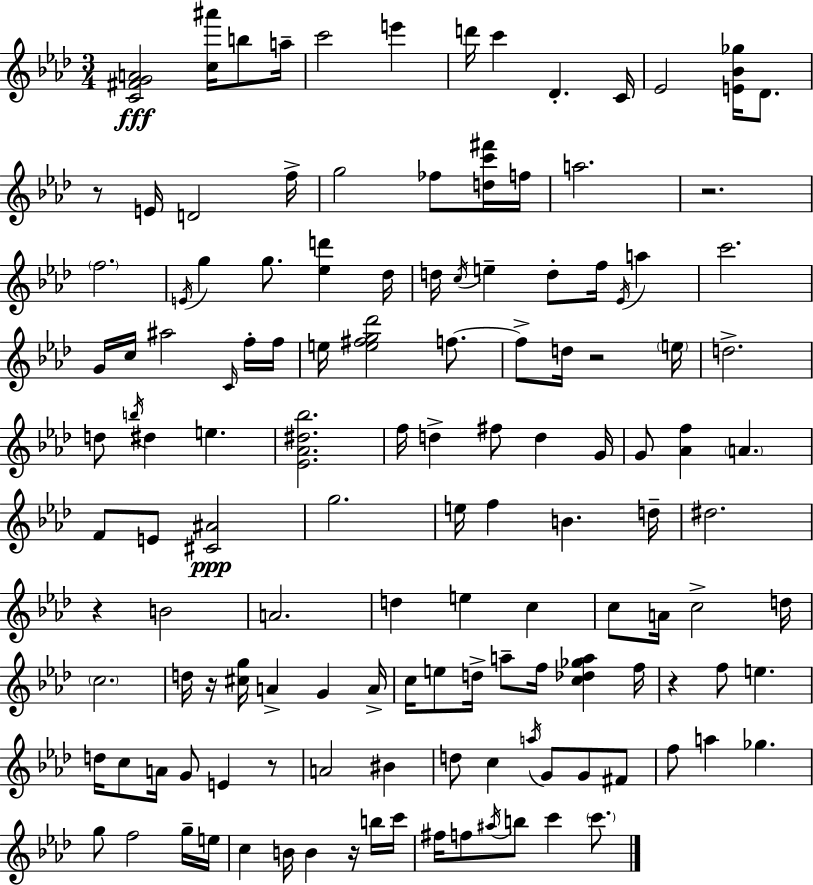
[C4,F#4,G4,A4]/h [C5,A#6]/s B5/e A5/s C6/h E6/q D6/s C6/q Db4/q. C4/s Eb4/h [E4,Bb4,Gb5]/s Db4/e. R/e E4/s D4/h F5/s G5/h Fb5/e [D5,C6,F#6]/s F5/s A5/h. R/h. F5/h. {E4/s} G5/q G5/e. [Eb5,D6]/q Db5/s D5/s {C5/s} E5/q D5/e F5/s {Eb4/s} A5/q C6/h. G4/s C5/s A#5/h {C4/s} F5/s F5/s E5/s [E5,F#5,G5,Db6]/h F5/e. F5/e D5/s R/h E5/s D5/h. D5/e {B5/s} D#5/q E5/q. [Eb4,Ab4,D#5,Bb5]/h. F5/s D5/q F#5/e D5/q G4/s G4/e [Ab4,F5]/q A4/q. F4/e E4/e [C#4,A#4]/h G5/h. E5/s F5/q B4/q. D5/s D#5/h. R/q B4/h A4/h. D5/q E5/q C5/q C5/e A4/s C5/h D5/s C5/h. D5/s R/s [C#5,G5]/s A4/q G4/q A4/s C5/s E5/e D5/s A5/e F5/s [C5,Db5,Gb5,A5]/q F5/s R/q F5/e E5/q. D5/s C5/e A4/s G4/e E4/q R/e A4/h B#4/q D5/e C5/q {A5/s} G4/e G4/e F#4/e F5/e A5/q Gb5/q. G5/e F5/h G5/s E5/s C5/q B4/s B4/q R/s B5/s C6/s F#5/s F5/e {A#5/s} B5/e C6/q C6/e.